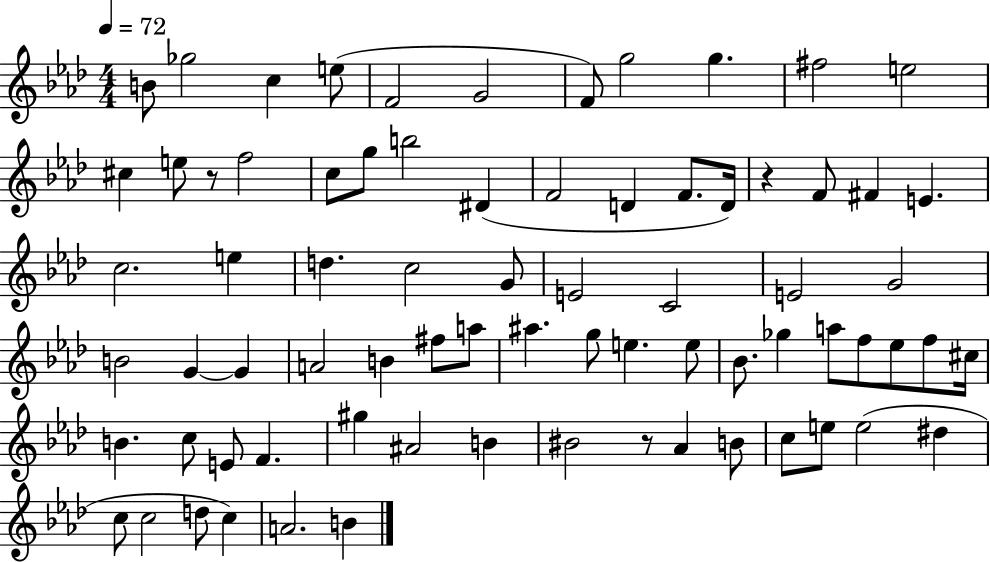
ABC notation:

X:1
T:
M:4/4
L:1/8
Q:1/4=72
K:Ab
=B _g4 c2 (=e | F4 G4 | F) g4 g3 | ^f4 =e4 |
^c2 =e z f4 | c g =b4 (^D2 | F4 =D2 F3/2 =D/2) | z2 F ^F2 =E3 |
c6 =e2 | =d3 c4 G | =E4 C4 | =E4 G4 |
=B4 G2- G2 | =A4 =B2 ^f =a | ^a3 g =e3 =e | B3/2 _g2 =a f e f ^c/2 |
=B3 c =E F3 | ^g2 ^A4 =B2 | ^B4 z A2 =B | c =e (=e4 ^d2 |
c c4 =d c2) | =A6 =B2 |]